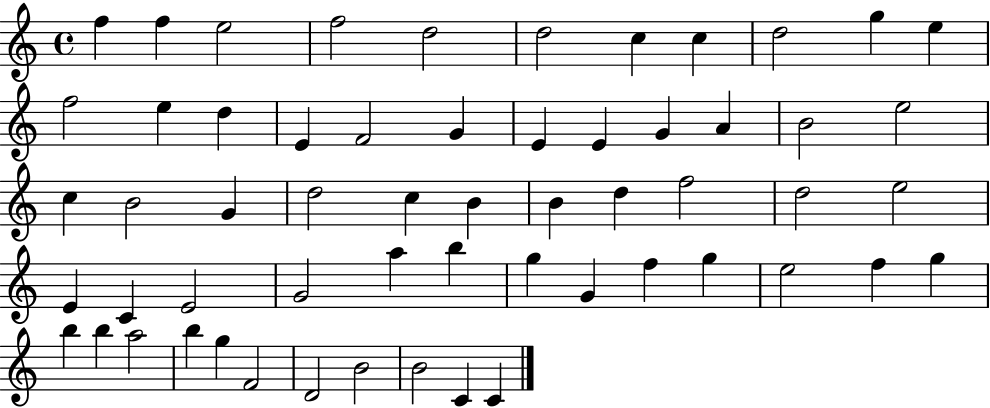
F5/q F5/q E5/h F5/h D5/h D5/h C5/q C5/q D5/h G5/q E5/q F5/h E5/q D5/q E4/q F4/h G4/q E4/q E4/q G4/q A4/q B4/h E5/h C5/q B4/h G4/q D5/h C5/q B4/q B4/q D5/q F5/h D5/h E5/h E4/q C4/q E4/h G4/h A5/q B5/q G5/q G4/q F5/q G5/q E5/h F5/q G5/q B5/q B5/q A5/h B5/q G5/q F4/h D4/h B4/h B4/h C4/q C4/q